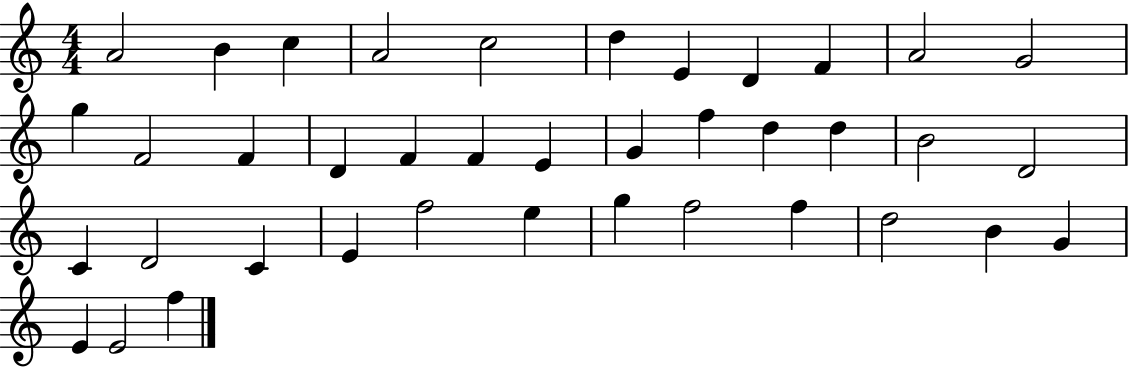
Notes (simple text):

A4/h B4/q C5/q A4/h C5/h D5/q E4/q D4/q F4/q A4/h G4/h G5/q F4/h F4/q D4/q F4/q F4/q E4/q G4/q F5/q D5/q D5/q B4/h D4/h C4/q D4/h C4/q E4/q F5/h E5/q G5/q F5/h F5/q D5/h B4/q G4/q E4/q E4/h F5/q